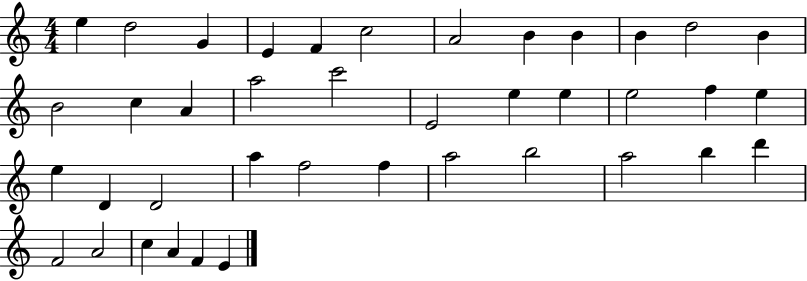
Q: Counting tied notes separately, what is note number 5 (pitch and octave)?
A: F4